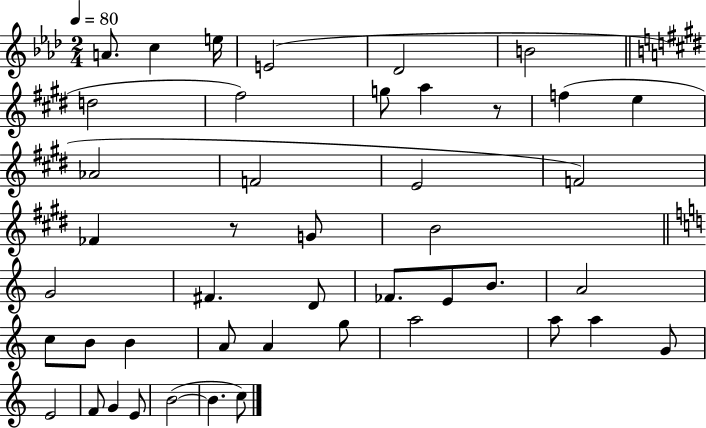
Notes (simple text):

A4/e. C5/q E5/s E4/h Db4/h B4/h D5/h F#5/h G5/e A5/q R/e F5/q E5/q Ab4/h F4/h E4/h F4/h Fb4/q R/e G4/e B4/h G4/h F#4/q. D4/e Fb4/e. E4/e B4/e. A4/h C5/e B4/e B4/q A4/e A4/q G5/e A5/h A5/e A5/q G4/e E4/h F4/e G4/q E4/e B4/h B4/q. C5/e